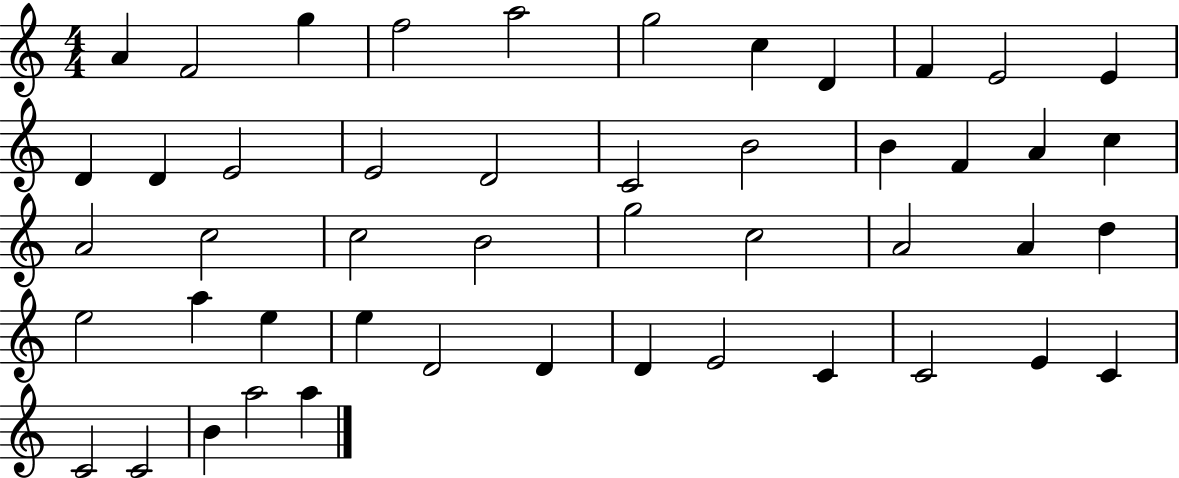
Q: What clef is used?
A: treble